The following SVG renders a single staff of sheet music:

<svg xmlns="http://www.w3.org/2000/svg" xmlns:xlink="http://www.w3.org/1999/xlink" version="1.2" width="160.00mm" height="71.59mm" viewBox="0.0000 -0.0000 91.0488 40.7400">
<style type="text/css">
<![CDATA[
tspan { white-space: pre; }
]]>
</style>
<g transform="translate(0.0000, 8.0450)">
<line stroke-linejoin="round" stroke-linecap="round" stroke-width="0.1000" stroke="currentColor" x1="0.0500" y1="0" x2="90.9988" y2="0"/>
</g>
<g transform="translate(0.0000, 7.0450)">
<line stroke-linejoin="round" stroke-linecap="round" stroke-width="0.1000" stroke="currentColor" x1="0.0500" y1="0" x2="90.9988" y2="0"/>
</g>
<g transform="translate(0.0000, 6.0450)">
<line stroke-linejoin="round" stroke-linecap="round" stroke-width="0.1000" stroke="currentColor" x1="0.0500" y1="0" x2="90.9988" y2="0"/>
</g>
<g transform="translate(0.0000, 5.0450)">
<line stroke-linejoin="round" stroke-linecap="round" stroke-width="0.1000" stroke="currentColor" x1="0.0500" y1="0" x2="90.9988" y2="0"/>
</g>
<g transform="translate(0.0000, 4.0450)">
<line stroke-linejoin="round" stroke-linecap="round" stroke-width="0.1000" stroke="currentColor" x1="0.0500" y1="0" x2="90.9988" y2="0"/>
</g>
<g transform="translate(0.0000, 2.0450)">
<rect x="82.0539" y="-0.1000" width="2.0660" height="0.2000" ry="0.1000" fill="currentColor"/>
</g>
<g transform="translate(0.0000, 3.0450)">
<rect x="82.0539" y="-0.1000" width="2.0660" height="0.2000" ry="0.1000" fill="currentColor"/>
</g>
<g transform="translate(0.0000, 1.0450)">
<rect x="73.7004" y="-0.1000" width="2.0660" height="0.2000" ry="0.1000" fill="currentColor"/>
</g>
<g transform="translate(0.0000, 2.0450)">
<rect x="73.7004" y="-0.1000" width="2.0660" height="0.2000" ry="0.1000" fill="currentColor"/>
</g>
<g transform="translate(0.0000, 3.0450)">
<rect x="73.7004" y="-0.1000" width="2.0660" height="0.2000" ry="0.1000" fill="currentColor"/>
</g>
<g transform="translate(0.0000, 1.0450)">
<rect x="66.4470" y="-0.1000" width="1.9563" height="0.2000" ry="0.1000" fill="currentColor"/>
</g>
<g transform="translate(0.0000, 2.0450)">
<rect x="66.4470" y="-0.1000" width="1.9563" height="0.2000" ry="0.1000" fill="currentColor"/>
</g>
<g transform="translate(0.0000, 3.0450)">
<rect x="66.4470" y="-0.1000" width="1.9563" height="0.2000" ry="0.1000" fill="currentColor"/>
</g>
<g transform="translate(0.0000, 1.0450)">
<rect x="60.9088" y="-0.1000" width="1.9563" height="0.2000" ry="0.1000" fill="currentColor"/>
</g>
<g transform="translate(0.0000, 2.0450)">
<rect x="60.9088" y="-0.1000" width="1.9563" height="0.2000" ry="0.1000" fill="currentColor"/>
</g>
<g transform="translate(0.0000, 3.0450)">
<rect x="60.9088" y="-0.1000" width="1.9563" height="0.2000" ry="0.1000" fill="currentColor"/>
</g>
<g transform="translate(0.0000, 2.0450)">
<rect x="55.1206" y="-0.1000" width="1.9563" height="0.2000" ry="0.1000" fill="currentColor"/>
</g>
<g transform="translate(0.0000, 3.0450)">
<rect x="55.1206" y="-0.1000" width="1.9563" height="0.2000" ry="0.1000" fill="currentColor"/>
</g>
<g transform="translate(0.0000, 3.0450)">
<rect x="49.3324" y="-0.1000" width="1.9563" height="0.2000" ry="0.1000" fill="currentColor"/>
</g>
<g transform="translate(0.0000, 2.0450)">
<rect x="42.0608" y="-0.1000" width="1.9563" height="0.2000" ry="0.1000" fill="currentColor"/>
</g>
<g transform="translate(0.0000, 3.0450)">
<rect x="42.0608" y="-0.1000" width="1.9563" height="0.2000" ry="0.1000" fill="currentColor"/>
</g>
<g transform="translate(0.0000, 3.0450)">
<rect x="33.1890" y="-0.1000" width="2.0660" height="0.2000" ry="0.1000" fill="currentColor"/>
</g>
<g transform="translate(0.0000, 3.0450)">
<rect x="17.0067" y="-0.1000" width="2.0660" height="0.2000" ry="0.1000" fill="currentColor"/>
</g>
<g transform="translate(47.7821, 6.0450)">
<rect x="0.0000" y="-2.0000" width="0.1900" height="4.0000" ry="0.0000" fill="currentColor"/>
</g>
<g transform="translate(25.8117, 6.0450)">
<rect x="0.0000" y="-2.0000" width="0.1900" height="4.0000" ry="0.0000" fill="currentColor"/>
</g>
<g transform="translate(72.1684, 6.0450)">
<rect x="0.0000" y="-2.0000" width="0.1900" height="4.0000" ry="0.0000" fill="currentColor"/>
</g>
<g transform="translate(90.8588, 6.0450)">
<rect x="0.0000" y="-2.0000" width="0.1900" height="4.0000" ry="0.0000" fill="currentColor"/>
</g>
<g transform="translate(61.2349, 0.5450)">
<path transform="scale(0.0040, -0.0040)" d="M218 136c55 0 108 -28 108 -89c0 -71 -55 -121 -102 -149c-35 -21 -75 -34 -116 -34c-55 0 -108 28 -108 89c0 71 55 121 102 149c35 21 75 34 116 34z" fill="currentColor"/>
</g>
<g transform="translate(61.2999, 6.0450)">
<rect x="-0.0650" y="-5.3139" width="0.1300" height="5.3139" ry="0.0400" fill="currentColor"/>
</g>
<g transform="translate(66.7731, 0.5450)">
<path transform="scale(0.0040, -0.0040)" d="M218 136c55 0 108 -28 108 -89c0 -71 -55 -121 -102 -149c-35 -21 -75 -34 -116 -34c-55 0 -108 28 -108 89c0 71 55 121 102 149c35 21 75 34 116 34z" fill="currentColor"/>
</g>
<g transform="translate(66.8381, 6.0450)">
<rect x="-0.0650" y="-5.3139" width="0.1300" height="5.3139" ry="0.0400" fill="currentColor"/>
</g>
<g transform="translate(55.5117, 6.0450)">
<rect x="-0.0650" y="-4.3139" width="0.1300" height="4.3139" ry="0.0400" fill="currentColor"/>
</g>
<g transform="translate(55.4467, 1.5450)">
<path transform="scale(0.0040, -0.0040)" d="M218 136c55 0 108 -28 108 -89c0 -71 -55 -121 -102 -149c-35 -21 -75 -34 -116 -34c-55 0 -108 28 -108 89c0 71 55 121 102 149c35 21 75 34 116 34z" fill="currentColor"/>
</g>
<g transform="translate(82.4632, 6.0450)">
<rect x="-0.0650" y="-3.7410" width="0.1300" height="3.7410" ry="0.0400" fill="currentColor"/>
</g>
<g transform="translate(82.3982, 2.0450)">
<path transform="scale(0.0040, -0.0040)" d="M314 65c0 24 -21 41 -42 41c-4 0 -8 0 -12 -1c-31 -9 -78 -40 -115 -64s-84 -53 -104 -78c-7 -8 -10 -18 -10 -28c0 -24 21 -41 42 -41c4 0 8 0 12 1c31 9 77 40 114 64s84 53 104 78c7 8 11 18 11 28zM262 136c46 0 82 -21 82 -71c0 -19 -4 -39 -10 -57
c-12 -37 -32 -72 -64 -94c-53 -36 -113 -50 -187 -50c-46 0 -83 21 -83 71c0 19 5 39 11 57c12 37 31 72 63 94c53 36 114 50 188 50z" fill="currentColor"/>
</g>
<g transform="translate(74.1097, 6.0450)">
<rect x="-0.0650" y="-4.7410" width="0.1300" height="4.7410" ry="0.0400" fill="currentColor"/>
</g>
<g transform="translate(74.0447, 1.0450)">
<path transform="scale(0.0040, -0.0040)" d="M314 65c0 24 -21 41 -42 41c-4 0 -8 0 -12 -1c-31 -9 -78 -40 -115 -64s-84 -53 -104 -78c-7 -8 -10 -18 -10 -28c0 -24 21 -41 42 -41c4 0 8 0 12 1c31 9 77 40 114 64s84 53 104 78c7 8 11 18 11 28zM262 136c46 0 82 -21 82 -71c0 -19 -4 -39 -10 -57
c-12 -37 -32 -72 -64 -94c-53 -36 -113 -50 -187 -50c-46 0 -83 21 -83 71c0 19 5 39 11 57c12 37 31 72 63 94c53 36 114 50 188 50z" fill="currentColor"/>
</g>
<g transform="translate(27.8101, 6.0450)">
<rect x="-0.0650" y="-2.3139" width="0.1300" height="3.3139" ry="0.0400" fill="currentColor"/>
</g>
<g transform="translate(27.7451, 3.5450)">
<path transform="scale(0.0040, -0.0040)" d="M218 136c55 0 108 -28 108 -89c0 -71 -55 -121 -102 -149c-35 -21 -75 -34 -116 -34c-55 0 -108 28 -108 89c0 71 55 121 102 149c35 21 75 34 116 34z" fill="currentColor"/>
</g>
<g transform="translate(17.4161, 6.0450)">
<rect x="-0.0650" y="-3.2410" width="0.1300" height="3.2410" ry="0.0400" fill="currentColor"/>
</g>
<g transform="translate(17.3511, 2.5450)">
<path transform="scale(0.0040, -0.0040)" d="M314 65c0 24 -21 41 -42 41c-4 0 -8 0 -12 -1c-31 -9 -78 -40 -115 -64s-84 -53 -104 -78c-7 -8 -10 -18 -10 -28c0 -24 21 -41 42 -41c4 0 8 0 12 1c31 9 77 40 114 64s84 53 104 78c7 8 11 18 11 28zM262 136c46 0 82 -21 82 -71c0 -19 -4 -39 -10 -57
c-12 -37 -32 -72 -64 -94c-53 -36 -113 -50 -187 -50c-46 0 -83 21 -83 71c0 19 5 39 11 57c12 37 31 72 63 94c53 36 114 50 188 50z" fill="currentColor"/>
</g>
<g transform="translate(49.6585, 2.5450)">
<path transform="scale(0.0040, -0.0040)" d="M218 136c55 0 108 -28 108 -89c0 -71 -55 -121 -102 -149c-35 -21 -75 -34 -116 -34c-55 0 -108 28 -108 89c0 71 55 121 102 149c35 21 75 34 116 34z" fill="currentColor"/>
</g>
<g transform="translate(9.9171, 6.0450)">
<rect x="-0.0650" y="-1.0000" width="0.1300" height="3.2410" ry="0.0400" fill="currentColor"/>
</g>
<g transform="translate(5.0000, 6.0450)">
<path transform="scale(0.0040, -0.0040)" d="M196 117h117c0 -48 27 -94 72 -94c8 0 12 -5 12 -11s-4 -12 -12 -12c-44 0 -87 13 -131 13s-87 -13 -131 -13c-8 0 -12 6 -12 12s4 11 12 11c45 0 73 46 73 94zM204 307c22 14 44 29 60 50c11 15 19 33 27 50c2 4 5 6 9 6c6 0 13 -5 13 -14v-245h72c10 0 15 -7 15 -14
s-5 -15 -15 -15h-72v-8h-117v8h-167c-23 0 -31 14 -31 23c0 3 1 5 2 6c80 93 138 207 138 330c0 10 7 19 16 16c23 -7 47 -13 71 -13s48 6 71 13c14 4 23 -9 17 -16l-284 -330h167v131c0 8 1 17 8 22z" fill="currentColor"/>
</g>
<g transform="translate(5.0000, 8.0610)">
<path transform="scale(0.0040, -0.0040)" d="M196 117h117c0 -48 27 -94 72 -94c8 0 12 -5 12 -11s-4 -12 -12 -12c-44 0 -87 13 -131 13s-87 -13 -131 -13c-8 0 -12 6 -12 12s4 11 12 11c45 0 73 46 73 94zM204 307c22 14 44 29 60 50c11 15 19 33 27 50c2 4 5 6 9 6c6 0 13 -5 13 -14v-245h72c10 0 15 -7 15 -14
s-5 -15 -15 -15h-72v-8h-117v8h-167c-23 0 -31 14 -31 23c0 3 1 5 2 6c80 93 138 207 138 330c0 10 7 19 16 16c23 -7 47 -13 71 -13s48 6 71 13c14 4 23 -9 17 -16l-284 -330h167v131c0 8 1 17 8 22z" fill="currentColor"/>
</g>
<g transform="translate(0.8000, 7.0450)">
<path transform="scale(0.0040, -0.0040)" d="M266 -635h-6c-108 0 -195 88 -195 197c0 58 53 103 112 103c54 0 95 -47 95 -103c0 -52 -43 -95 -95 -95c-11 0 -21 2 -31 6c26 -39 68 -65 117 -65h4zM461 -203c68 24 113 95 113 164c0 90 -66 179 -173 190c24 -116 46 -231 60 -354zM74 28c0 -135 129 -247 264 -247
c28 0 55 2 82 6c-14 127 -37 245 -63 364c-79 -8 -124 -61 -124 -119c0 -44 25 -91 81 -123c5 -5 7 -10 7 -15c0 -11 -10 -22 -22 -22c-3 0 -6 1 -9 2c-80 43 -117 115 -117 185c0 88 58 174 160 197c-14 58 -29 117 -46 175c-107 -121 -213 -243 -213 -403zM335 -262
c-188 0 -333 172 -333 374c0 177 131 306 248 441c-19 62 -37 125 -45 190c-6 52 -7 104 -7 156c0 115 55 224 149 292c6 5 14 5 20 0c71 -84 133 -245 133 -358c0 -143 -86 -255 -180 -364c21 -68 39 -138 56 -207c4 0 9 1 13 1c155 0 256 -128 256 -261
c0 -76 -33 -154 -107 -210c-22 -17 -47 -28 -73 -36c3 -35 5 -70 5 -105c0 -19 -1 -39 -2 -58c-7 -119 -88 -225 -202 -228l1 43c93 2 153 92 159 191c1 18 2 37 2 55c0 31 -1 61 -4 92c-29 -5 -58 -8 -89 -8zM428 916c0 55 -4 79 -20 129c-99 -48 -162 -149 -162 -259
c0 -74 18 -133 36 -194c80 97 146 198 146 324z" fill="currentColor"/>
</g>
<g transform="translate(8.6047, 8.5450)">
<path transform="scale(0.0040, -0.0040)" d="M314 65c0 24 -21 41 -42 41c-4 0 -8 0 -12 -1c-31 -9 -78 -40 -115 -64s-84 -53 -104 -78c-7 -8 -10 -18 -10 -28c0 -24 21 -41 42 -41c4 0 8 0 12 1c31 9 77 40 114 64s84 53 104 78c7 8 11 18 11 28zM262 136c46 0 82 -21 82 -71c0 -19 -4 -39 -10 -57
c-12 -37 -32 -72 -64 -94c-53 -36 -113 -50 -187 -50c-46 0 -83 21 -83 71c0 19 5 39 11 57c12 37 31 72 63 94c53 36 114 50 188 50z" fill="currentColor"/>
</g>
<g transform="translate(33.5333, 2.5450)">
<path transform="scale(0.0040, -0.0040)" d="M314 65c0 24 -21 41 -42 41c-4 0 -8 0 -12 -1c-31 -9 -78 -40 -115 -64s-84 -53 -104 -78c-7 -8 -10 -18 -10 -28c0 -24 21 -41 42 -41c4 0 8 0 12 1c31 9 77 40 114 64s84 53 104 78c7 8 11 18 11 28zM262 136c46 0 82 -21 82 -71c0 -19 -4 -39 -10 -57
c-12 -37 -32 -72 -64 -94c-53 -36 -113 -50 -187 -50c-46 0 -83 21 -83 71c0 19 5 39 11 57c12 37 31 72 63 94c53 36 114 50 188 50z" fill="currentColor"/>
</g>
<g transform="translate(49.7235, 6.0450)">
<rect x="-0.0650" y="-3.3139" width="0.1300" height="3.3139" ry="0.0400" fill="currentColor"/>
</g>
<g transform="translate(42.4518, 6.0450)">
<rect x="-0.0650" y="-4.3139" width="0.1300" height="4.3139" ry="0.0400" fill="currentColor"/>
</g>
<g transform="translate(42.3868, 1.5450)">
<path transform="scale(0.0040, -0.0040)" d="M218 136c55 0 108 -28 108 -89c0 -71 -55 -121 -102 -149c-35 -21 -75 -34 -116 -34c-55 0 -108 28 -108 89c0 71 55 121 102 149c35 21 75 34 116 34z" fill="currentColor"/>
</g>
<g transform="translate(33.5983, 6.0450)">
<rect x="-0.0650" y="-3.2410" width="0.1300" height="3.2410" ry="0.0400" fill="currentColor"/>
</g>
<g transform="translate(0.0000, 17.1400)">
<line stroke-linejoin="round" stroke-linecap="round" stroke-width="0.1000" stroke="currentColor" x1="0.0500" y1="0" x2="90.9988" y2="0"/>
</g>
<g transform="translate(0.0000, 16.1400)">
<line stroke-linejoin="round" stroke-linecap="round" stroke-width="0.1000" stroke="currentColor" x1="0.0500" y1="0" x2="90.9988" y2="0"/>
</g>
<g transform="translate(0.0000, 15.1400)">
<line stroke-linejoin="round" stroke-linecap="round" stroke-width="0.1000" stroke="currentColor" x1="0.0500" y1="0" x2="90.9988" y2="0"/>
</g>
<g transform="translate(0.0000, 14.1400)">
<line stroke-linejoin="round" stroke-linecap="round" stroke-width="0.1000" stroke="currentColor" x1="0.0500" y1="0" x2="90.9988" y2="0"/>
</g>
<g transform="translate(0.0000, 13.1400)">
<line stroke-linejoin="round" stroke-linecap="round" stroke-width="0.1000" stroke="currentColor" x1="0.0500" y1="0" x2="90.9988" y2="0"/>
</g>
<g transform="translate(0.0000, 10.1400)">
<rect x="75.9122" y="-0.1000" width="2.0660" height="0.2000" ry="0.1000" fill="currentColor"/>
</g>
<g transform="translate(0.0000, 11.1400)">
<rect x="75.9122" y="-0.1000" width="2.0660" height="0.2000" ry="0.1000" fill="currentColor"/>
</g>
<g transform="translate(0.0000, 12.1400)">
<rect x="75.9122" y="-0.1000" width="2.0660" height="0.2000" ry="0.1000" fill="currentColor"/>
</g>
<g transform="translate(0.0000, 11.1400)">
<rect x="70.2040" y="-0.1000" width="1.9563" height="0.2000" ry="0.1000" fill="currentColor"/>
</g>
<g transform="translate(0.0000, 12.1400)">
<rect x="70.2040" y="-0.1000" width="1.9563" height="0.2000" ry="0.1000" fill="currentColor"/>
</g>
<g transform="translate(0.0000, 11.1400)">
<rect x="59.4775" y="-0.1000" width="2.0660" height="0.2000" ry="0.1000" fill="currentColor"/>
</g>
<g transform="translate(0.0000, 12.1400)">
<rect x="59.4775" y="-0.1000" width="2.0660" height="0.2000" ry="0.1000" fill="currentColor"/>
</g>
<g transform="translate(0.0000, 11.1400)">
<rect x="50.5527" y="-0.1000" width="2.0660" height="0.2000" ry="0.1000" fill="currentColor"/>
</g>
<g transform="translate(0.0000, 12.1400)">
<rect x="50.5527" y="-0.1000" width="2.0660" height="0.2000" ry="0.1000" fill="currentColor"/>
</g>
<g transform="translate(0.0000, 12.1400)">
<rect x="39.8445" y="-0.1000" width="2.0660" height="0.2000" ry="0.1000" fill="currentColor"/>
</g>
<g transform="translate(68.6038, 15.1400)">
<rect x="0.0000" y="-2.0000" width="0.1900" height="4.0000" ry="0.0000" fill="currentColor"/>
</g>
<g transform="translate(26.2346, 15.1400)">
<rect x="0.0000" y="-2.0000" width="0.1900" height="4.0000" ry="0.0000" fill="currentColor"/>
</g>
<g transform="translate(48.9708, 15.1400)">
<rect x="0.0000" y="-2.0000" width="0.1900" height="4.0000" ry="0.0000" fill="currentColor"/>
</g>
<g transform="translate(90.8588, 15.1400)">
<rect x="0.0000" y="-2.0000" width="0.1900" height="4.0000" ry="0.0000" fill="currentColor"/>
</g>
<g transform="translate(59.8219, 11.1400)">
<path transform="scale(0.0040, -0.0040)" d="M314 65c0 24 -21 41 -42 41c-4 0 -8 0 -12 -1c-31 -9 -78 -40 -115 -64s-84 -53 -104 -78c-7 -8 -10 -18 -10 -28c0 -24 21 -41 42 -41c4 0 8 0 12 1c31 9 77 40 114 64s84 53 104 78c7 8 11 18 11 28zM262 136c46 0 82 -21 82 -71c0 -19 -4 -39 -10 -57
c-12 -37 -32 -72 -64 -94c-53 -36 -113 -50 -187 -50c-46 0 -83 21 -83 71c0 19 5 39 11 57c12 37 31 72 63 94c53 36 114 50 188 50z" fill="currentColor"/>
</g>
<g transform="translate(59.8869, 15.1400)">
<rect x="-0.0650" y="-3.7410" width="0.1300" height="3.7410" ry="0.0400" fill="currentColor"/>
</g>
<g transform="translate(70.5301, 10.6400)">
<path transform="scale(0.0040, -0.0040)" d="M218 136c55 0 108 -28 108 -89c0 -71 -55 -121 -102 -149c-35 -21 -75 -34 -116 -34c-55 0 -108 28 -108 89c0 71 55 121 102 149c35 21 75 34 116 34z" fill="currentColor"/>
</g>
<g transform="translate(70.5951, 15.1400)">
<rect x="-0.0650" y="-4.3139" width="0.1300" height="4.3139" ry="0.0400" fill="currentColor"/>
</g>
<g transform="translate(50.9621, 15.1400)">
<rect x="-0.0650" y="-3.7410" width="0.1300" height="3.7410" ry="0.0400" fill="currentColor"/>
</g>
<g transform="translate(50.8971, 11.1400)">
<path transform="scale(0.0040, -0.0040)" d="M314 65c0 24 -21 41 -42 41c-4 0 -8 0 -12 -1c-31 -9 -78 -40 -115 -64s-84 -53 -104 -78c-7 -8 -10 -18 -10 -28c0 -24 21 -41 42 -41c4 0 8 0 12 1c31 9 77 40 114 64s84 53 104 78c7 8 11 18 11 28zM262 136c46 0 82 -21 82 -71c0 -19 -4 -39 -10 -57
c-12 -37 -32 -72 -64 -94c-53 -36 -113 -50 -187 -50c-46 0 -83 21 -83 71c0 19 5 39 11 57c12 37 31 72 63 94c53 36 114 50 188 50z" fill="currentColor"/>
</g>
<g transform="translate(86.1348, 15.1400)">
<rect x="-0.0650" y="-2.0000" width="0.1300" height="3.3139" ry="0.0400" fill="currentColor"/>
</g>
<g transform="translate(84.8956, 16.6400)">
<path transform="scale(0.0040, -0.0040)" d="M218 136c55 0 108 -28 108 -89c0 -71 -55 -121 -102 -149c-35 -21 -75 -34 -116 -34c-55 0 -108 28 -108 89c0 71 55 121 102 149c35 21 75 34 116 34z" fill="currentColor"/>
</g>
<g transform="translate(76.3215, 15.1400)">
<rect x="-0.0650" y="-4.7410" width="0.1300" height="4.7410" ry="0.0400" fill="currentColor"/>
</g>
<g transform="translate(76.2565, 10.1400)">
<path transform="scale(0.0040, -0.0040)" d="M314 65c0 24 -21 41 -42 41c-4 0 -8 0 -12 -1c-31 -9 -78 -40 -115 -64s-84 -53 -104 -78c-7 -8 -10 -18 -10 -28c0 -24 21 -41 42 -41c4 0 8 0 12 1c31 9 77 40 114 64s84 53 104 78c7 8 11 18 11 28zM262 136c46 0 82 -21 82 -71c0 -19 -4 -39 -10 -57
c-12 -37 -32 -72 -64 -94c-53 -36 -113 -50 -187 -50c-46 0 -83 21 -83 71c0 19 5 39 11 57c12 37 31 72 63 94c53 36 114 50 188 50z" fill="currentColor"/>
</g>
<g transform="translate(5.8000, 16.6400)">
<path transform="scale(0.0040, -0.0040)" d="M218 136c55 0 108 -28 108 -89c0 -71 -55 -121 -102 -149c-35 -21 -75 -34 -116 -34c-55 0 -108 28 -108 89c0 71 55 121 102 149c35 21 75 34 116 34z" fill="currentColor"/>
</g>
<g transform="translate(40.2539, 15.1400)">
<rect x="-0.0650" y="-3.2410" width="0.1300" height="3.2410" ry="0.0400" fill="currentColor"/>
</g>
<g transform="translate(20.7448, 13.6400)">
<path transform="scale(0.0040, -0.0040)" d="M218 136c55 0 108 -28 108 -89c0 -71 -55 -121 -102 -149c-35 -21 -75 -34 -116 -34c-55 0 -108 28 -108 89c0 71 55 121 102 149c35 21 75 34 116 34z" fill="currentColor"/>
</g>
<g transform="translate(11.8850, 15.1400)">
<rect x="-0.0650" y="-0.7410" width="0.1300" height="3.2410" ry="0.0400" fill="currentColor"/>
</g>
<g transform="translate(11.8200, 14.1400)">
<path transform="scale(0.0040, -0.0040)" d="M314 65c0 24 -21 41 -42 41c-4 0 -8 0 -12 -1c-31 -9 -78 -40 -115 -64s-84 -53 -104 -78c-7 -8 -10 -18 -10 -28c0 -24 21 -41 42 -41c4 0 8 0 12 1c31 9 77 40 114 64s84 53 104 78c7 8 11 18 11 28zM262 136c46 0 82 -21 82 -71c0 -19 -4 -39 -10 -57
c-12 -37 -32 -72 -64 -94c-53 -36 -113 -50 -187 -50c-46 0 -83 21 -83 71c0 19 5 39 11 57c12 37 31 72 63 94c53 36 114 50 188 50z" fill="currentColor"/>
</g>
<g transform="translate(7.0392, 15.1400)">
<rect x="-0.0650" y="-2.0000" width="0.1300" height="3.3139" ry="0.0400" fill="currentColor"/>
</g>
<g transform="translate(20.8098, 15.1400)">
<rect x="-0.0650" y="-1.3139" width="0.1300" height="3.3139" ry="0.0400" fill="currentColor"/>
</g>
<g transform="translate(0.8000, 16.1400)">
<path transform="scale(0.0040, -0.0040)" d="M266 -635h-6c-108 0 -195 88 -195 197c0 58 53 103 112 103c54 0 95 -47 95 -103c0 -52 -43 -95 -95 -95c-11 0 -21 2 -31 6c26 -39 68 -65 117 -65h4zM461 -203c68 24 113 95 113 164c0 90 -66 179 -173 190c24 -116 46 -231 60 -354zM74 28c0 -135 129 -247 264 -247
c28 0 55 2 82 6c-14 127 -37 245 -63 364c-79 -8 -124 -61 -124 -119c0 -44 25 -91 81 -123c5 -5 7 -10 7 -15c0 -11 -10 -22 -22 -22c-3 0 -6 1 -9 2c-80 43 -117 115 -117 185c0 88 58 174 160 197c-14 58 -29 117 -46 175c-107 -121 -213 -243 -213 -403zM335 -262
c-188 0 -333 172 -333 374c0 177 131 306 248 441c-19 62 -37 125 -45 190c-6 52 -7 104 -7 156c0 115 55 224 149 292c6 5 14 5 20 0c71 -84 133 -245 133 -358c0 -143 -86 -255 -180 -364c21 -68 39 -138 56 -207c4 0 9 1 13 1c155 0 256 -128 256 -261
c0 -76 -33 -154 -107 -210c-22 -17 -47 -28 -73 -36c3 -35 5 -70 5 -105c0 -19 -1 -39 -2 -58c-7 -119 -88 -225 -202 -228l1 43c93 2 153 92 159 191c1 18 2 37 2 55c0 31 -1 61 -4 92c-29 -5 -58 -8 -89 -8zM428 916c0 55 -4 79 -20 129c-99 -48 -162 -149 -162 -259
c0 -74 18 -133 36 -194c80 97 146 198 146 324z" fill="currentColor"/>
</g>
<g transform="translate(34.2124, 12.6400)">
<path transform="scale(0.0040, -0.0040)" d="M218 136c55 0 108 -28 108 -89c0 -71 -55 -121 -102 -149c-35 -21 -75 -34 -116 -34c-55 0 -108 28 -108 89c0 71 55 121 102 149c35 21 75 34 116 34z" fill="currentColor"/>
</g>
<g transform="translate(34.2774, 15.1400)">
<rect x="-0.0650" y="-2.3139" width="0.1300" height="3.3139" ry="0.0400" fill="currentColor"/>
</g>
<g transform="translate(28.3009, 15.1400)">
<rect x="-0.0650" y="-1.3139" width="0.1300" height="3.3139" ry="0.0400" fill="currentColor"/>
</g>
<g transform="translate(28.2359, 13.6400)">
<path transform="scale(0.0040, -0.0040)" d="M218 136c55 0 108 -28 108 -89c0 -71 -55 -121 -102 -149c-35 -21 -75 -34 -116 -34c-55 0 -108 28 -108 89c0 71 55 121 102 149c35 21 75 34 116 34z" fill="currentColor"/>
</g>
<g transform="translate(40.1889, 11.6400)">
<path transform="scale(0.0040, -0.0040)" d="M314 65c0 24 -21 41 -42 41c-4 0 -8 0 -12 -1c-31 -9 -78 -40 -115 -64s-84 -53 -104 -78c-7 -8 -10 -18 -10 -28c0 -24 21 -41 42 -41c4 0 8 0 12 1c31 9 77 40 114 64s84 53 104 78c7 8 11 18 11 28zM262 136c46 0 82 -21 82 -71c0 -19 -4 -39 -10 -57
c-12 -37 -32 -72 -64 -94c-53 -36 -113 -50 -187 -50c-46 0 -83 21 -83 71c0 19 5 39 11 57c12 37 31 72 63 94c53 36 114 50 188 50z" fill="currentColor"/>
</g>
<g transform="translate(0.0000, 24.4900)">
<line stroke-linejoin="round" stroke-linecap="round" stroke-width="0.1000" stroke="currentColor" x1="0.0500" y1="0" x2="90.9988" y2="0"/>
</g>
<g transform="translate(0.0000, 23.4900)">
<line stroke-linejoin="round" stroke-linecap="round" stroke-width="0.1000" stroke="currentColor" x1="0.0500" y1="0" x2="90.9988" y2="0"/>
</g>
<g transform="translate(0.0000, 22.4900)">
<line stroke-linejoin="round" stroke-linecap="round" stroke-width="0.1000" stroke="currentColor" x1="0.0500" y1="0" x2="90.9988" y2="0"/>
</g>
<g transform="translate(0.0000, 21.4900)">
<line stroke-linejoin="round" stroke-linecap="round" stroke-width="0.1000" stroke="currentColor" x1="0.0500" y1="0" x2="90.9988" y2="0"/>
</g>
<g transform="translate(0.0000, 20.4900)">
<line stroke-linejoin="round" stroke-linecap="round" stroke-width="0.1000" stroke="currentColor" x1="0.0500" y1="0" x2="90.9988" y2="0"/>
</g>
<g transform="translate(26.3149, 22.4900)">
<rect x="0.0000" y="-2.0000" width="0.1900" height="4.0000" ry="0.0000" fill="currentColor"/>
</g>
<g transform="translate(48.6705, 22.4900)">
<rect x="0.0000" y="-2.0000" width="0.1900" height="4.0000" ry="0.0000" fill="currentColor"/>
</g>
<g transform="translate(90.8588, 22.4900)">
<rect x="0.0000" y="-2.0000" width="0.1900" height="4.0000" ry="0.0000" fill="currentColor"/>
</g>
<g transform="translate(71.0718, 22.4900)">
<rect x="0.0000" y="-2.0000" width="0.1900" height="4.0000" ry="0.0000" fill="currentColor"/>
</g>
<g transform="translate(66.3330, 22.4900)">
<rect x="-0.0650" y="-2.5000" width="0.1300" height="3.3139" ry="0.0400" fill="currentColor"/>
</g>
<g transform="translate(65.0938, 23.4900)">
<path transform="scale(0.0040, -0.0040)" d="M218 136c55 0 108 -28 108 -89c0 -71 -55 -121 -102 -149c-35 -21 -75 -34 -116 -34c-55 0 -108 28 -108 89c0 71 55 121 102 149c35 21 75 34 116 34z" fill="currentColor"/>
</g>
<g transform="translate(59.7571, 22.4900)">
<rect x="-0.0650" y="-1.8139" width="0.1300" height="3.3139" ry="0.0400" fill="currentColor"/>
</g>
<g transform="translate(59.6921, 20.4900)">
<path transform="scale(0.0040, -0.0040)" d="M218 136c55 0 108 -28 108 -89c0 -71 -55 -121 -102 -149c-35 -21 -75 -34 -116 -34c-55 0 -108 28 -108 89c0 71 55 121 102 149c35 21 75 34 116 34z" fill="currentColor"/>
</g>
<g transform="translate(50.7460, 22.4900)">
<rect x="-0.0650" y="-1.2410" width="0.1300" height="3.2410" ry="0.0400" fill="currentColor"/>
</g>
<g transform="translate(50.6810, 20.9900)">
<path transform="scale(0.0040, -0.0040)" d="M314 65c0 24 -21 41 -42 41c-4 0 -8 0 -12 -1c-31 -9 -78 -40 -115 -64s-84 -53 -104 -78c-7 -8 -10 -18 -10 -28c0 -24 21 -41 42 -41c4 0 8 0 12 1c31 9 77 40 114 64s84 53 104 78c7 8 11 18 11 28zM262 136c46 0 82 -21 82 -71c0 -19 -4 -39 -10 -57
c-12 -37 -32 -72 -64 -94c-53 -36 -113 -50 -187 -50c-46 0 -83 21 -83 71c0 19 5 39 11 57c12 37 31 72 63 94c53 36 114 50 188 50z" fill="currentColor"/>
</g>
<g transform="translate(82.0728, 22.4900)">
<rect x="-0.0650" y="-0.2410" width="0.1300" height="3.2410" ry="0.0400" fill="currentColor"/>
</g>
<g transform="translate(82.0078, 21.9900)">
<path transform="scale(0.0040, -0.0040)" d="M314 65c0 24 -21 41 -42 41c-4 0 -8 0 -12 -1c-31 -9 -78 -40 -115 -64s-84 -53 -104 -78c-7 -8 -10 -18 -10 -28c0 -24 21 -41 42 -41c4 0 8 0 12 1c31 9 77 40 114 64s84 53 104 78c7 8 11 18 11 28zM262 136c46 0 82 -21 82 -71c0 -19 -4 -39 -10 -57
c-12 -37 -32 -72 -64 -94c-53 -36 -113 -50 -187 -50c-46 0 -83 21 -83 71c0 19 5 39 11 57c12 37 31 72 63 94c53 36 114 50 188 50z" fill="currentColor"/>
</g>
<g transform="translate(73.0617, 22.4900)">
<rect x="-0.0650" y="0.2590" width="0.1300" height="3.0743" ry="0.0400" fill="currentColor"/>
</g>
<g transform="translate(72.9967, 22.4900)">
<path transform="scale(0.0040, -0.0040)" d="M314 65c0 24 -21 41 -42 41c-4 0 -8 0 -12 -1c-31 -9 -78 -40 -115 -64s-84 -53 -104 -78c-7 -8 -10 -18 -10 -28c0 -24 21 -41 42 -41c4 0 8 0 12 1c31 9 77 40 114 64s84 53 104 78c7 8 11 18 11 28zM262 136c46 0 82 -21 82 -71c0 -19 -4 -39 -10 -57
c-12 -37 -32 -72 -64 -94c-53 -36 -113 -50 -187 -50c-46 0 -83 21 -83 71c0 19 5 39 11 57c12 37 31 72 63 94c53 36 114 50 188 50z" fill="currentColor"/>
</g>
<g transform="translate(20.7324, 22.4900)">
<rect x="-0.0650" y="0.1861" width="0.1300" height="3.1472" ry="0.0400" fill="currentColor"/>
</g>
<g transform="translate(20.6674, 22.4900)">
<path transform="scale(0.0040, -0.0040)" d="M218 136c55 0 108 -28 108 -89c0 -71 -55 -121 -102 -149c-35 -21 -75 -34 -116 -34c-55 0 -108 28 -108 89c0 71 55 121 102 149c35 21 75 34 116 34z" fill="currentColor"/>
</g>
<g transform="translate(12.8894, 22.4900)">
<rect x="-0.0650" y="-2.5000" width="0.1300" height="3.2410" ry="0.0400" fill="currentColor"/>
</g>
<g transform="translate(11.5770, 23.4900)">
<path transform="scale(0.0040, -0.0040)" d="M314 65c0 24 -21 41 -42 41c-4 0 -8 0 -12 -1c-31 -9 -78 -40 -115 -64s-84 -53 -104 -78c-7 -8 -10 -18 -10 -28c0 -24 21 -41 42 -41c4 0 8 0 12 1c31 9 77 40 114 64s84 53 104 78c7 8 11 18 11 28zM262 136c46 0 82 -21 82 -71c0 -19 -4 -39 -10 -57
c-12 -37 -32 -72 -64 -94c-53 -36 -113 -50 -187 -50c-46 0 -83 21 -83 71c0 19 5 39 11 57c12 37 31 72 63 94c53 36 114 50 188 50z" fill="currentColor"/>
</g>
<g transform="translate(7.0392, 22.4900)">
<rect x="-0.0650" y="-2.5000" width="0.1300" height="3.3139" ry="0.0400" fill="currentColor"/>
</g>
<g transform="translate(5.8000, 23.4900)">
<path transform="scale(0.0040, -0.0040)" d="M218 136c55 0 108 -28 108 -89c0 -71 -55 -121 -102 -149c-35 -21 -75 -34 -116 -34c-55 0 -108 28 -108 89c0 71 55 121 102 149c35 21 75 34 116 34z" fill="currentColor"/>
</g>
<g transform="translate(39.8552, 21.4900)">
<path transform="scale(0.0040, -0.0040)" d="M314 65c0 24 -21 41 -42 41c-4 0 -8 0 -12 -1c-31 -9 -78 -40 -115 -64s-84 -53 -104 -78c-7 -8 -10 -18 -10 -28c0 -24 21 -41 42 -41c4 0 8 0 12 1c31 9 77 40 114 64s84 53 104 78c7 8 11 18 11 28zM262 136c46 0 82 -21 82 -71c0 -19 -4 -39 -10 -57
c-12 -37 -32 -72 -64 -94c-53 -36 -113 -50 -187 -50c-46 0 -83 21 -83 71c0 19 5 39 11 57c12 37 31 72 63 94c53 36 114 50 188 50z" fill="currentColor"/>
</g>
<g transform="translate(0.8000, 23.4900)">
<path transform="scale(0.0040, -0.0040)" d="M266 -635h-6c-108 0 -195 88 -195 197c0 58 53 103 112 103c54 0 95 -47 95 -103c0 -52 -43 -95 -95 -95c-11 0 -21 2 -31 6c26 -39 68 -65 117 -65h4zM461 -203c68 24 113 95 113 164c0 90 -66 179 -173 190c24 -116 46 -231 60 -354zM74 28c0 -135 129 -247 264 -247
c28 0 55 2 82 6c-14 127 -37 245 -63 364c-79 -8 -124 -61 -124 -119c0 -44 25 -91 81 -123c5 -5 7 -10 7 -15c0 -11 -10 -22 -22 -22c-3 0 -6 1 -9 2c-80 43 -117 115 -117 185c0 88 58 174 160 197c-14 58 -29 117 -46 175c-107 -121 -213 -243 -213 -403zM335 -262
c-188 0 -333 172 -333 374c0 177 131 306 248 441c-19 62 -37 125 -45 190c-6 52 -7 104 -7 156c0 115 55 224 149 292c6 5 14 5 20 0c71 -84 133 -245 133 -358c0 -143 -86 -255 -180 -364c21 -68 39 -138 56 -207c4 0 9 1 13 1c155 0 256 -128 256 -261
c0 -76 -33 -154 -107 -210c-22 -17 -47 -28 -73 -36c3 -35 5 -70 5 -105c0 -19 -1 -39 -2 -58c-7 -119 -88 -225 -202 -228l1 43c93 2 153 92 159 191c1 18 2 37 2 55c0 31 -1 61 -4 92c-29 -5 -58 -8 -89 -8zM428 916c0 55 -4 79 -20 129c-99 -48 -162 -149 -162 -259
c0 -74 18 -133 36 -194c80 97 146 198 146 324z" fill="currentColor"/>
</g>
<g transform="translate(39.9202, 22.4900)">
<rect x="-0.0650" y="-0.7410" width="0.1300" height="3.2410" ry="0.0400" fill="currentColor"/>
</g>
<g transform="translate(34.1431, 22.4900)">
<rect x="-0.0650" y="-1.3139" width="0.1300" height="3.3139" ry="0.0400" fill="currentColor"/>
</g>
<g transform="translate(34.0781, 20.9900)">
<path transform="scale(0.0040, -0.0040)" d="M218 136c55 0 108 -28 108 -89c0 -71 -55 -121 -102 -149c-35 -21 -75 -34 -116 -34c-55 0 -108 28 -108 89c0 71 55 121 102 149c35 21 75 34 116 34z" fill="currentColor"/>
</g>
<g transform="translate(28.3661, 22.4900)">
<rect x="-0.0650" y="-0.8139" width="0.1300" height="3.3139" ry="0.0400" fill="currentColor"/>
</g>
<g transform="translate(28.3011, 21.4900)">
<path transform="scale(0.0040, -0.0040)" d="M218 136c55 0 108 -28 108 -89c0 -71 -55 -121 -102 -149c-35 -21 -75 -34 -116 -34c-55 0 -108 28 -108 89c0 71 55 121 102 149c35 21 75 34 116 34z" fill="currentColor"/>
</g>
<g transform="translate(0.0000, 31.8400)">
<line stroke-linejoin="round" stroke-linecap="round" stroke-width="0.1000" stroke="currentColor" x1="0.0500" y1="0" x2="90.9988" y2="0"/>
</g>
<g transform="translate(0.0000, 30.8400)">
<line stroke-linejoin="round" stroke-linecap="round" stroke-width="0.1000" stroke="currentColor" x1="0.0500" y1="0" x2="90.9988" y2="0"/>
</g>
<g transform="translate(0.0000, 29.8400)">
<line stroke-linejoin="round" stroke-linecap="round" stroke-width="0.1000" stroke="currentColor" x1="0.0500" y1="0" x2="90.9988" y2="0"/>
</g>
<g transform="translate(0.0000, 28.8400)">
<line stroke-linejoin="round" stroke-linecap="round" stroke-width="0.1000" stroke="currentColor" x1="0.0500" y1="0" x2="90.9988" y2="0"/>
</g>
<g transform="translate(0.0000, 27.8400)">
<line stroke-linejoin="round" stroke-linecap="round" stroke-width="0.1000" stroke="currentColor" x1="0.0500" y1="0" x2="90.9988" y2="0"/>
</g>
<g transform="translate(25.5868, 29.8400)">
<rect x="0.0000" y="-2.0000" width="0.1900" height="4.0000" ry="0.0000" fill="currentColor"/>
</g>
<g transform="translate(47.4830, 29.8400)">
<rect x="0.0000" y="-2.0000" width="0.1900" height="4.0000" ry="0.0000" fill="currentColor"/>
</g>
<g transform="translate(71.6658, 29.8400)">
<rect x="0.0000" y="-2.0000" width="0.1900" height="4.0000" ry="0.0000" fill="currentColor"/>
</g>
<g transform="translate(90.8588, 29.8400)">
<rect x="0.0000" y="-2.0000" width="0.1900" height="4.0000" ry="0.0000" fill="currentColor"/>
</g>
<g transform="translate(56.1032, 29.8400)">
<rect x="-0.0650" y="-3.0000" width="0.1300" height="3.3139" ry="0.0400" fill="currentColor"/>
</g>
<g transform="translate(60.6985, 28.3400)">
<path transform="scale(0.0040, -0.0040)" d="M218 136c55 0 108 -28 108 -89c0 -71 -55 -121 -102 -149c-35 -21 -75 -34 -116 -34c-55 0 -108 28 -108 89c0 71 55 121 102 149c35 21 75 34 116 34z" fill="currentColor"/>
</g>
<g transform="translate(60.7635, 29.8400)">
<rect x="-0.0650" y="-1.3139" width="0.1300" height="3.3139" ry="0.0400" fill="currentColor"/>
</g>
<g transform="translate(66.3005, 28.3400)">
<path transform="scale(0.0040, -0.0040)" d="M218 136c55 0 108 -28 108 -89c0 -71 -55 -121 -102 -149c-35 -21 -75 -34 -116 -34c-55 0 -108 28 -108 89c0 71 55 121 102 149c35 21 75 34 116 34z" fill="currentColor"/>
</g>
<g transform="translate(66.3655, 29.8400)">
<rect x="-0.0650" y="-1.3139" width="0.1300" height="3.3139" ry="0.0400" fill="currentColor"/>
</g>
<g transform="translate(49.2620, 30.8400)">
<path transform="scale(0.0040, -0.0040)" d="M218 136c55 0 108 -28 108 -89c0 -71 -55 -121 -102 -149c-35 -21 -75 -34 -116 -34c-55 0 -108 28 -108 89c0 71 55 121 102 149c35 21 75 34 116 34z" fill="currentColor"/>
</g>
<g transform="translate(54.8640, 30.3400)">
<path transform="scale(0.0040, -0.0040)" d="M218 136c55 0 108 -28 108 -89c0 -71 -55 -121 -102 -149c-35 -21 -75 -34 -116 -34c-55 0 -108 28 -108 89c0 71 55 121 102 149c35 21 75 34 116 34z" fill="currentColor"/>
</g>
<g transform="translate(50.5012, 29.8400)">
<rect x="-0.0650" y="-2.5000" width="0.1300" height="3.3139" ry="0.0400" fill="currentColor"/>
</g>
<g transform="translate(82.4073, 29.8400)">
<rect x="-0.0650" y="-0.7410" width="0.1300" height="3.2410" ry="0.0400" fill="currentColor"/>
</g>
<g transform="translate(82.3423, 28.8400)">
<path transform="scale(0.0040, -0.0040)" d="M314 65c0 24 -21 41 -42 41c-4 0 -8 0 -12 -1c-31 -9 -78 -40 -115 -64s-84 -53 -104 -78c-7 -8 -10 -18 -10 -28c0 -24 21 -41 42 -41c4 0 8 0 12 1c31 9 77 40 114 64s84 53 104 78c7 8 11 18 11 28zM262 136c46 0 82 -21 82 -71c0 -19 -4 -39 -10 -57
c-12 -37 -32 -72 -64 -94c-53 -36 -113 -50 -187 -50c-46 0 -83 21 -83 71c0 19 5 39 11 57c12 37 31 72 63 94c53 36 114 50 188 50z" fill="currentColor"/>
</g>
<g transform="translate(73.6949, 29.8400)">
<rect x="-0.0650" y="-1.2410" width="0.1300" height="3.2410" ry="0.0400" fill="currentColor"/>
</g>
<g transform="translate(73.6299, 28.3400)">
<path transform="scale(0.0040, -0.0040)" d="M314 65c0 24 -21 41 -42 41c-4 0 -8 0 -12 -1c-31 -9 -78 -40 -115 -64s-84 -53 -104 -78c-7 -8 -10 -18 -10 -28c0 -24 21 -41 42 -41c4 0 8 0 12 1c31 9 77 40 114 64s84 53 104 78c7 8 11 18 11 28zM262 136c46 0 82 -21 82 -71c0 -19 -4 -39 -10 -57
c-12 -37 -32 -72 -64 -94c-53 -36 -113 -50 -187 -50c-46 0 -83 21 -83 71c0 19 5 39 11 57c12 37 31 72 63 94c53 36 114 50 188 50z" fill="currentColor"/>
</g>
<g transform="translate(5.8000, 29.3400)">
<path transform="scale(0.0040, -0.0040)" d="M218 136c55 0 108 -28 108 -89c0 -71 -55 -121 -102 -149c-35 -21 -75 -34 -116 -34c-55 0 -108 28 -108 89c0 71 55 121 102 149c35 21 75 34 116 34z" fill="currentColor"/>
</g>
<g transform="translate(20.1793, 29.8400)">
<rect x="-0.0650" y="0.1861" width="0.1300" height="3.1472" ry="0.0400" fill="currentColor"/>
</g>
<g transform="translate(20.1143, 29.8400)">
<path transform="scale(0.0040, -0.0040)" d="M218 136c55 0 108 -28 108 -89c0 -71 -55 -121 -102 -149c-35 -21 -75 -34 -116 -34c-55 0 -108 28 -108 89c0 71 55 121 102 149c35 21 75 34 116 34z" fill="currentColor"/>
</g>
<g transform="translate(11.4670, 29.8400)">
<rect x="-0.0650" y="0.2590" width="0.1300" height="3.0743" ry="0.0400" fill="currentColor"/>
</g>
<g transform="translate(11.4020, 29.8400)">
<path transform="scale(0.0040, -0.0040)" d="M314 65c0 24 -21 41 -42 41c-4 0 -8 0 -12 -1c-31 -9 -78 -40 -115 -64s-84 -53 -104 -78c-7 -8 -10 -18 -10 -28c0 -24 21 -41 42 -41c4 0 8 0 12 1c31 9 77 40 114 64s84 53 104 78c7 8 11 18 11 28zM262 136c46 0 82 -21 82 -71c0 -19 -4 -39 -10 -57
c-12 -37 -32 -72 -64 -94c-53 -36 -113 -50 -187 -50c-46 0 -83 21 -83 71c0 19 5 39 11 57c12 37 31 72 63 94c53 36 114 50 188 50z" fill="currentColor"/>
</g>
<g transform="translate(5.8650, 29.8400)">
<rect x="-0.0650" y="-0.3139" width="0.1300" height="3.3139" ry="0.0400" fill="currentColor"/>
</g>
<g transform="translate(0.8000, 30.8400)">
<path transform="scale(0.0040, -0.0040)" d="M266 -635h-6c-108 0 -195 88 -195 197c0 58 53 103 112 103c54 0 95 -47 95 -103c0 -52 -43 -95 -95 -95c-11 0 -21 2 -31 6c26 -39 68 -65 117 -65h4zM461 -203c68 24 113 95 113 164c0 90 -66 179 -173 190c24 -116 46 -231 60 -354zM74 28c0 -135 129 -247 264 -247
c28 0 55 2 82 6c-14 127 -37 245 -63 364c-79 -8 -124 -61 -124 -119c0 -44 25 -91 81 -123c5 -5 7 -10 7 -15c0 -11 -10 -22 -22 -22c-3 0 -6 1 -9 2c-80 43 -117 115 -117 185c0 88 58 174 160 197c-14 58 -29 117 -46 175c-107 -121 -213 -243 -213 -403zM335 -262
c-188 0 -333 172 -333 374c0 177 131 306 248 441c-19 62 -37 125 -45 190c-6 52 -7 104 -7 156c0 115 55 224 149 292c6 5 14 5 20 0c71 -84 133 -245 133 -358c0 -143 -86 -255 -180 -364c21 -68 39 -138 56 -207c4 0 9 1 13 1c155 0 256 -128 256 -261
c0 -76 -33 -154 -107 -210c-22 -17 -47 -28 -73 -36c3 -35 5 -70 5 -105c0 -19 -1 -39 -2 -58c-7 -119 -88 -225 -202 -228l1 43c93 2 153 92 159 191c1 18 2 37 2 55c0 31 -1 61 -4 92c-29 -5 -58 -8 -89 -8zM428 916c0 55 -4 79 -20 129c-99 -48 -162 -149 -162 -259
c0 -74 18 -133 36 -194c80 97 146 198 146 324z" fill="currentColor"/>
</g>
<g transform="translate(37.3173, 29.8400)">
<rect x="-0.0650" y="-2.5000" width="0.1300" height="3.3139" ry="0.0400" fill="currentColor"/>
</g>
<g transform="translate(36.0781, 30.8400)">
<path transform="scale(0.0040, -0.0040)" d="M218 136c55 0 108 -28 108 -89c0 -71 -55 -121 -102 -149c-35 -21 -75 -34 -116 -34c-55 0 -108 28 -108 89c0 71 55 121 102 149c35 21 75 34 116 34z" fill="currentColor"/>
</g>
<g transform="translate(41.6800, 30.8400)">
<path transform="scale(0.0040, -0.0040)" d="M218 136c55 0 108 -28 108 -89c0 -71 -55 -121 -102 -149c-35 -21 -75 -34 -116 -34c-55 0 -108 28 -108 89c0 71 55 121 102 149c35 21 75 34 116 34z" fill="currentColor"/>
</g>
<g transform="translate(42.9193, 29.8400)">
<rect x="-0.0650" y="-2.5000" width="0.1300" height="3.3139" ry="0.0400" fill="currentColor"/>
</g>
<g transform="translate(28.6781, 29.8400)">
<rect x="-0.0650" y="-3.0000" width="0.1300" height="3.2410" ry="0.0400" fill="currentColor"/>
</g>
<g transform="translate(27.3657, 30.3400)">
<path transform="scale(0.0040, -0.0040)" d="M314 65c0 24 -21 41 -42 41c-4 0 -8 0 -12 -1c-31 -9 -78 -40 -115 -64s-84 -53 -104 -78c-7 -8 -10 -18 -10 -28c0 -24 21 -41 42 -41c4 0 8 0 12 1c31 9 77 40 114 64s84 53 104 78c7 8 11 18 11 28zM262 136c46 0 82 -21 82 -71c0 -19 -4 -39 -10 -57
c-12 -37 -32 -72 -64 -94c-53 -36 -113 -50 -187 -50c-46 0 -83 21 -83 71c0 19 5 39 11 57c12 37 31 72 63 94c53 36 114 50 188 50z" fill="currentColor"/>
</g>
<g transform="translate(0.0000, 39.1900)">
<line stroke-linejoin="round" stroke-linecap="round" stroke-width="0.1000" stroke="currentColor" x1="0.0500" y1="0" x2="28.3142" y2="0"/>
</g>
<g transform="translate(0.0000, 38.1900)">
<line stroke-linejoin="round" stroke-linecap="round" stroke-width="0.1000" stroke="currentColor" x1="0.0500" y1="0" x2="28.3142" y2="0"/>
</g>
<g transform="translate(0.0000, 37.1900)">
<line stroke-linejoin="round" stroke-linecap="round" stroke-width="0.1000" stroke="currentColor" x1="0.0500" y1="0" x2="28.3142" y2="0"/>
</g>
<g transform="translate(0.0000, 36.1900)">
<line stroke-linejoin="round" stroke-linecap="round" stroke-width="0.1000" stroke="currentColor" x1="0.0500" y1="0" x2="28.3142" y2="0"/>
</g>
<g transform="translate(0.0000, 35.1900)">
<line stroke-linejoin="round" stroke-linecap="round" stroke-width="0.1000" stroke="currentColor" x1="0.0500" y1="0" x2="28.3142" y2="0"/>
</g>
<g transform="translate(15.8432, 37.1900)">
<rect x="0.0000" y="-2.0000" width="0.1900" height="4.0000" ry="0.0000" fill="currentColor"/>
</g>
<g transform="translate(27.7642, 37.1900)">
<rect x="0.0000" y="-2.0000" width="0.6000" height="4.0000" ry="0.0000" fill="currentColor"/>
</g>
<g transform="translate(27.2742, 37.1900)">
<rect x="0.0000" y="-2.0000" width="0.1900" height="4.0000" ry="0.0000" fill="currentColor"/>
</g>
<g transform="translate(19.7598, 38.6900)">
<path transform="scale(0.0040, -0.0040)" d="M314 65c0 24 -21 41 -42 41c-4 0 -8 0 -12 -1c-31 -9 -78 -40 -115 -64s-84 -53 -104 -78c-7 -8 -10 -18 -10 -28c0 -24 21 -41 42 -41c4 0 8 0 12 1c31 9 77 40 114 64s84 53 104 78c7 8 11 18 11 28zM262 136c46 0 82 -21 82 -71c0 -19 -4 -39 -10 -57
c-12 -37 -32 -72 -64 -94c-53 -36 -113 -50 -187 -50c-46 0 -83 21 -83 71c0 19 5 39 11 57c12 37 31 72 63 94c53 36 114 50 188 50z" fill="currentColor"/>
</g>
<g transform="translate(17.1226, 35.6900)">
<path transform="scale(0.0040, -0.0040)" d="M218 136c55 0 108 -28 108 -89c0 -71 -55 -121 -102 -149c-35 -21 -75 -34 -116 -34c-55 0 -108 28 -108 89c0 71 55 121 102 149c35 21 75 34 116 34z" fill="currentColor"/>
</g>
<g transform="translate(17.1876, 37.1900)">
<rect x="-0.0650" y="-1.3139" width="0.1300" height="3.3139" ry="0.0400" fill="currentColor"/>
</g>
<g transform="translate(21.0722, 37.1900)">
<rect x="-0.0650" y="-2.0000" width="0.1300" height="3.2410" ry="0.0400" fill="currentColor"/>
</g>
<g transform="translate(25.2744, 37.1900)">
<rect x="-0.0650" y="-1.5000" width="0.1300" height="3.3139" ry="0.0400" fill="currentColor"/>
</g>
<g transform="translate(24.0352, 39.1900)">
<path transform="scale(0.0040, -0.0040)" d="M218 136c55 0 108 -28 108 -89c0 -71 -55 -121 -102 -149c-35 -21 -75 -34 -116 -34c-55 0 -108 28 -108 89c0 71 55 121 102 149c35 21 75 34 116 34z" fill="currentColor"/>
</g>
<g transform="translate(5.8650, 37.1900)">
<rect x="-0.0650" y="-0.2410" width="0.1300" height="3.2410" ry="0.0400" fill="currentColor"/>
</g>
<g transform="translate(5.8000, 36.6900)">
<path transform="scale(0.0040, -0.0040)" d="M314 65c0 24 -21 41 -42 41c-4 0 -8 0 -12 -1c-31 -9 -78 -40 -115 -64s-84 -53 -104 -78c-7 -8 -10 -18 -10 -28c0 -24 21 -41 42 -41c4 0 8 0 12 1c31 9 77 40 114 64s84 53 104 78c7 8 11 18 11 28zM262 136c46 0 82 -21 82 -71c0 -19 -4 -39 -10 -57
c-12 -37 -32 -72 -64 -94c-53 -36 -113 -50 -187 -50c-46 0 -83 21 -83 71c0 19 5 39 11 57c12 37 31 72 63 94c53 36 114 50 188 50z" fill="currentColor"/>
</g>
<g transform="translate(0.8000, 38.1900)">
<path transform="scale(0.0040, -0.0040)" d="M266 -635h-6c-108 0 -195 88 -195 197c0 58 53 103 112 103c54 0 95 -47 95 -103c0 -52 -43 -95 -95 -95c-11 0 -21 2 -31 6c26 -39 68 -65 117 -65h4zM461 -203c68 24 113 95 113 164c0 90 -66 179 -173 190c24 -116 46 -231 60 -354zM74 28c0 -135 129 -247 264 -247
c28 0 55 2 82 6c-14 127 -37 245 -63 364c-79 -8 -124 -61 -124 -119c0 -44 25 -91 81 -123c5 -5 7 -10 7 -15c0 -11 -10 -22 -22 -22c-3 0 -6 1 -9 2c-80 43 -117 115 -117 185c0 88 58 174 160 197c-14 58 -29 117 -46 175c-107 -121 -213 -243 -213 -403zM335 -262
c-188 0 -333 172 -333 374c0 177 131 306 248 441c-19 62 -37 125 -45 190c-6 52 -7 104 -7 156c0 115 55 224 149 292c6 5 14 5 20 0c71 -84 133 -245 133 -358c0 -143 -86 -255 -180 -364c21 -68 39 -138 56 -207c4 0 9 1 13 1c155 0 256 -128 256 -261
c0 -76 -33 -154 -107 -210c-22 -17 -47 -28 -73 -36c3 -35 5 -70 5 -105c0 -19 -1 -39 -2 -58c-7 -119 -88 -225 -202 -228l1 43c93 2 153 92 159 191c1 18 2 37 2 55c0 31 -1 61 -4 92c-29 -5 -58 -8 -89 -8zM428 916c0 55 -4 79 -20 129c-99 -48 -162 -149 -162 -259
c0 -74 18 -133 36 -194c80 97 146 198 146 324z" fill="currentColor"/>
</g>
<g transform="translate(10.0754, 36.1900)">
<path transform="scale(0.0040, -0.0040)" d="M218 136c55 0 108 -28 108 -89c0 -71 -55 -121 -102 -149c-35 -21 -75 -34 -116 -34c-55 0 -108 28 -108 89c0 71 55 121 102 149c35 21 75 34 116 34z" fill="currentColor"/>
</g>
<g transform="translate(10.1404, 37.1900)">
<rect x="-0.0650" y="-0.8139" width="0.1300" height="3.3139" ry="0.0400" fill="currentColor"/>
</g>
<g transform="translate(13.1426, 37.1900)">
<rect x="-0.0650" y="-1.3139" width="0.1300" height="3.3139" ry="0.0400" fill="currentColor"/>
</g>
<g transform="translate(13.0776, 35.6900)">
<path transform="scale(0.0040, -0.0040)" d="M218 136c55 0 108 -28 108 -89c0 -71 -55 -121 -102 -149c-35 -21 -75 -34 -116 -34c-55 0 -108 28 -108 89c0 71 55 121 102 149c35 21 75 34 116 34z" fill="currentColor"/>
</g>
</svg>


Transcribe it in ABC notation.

X:1
T:
M:4/4
L:1/8
K:C
D4 b4 | g2 b4 d'2 | b2 d'2 f'2 f'2 | e'4 c'4 |
F2 d4 e2 | e2 g2 b4 | c'4 c'4 | d'2 e'4 F2 |
G2 G4 B2 | d2 e2 d4 | e4 f2 G2 | B4 c4 |
c2 B4 B2 | A4 G2 G2 | G2 A2 e2 e2 | e4 d4 |
c4 d2 e2 | e2 F4 E2 |]